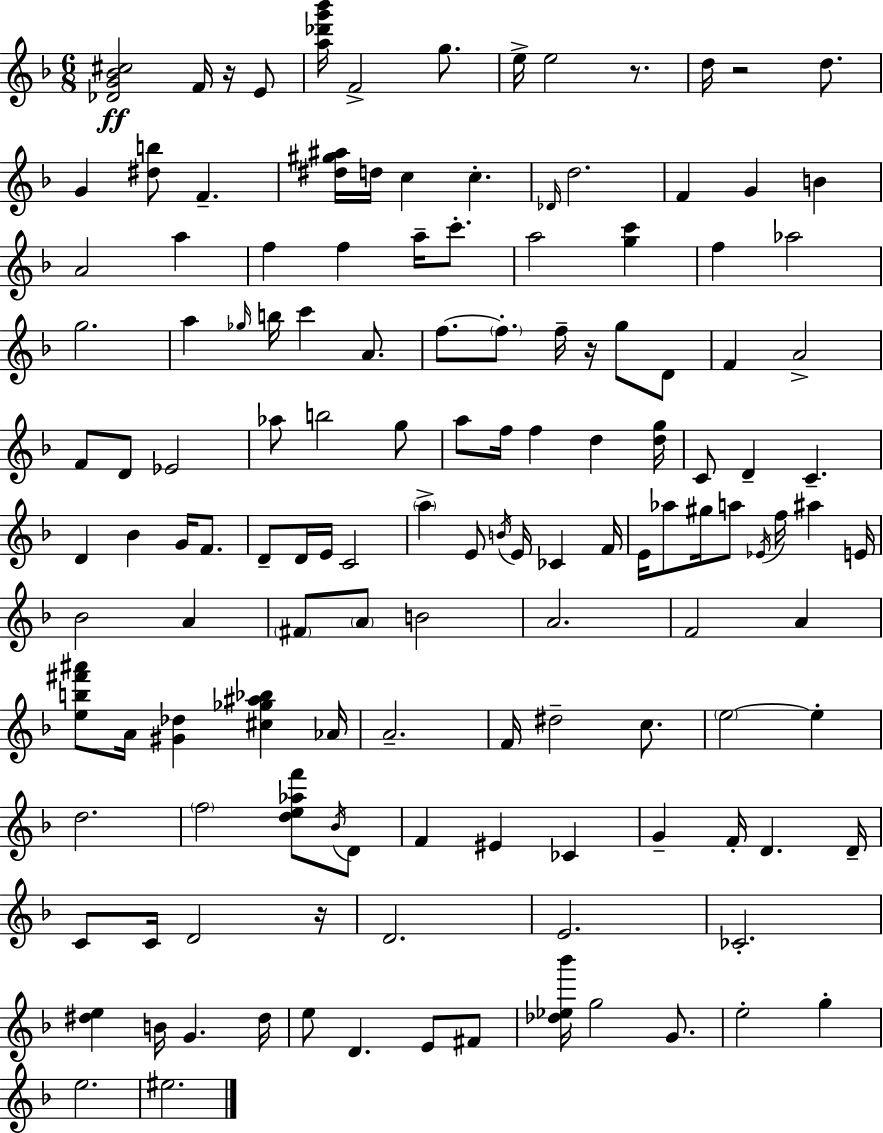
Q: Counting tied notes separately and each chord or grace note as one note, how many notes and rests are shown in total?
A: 138